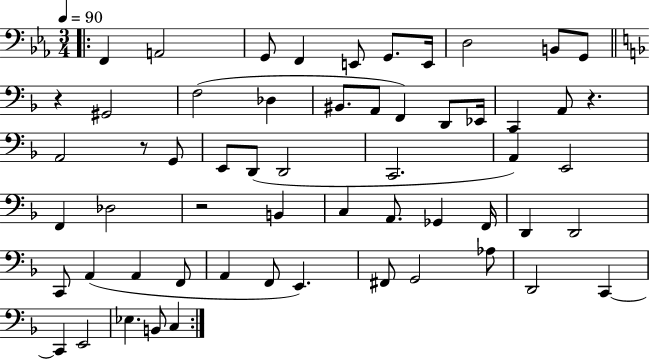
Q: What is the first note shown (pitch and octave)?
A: F2